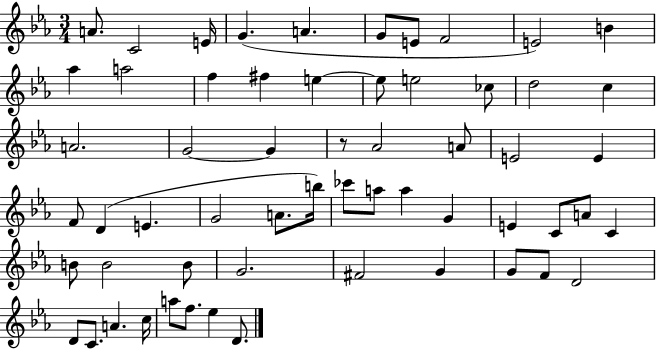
{
  \clef treble
  \numericTimeSignature
  \time 3/4
  \key ees \major
  a'8. c'2 e'16 | g'4.( a'4. | g'8 e'8 f'2 | e'2) b'4 | \break aes''4 a''2 | f''4 fis''4 e''4~ | e''8 e''2 ces''8 | d''2 c''4 | \break a'2. | g'2~ g'4 | r8 aes'2 a'8 | e'2 e'4 | \break f'8 d'4( e'4. | g'2 a'8. b''16) | ces'''8 a''8 a''4 g'4 | e'4 c'8 a'8 c'4 | \break b'8 b'2 b'8 | g'2. | fis'2 g'4 | g'8 f'8 d'2 | \break d'8 c'8. a'4. c''16 | a''8 f''8. ees''4 d'8. | \bar "|."
}